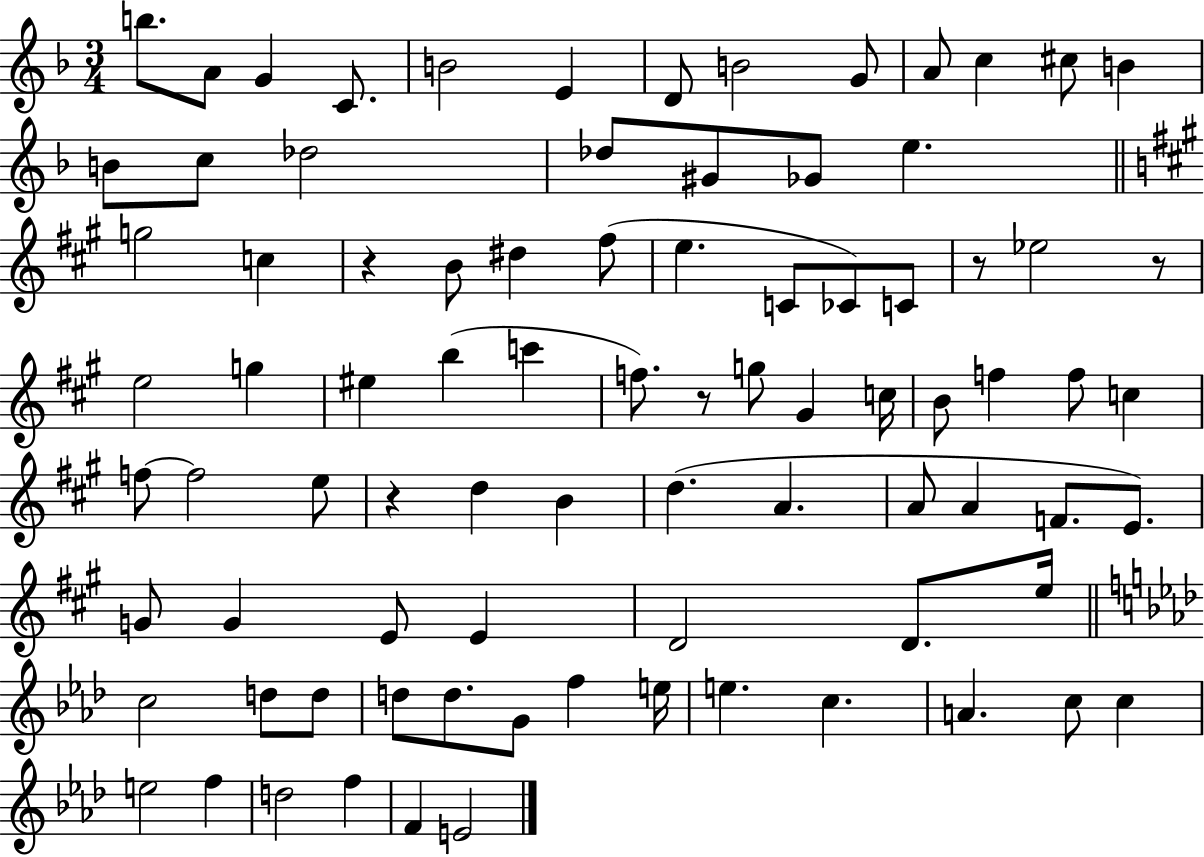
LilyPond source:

{
  \clef treble
  \numericTimeSignature
  \time 3/4
  \key f \major
  b''8. a'8 g'4 c'8. | b'2 e'4 | d'8 b'2 g'8 | a'8 c''4 cis''8 b'4 | \break b'8 c''8 des''2 | des''8 gis'8 ges'8 e''4. | \bar "||" \break \key a \major g''2 c''4 | r4 b'8 dis''4 fis''8( | e''4. c'8 ces'8) c'8 | r8 ees''2 r8 | \break e''2 g''4 | eis''4 b''4( c'''4 | f''8.) r8 g''8 gis'4 c''16 | b'8 f''4 f''8 c''4 | \break f''8~ f''2 e''8 | r4 d''4 b'4 | d''4.( a'4. | a'8 a'4 f'8. e'8.) | \break g'8 g'4 e'8 e'4 | d'2 d'8. e''16 | \bar "||" \break \key f \minor c''2 d''8 d''8 | d''8 d''8. g'8 f''4 e''16 | e''4. c''4. | a'4. c''8 c''4 | \break e''2 f''4 | d''2 f''4 | f'4 e'2 | \bar "|."
}